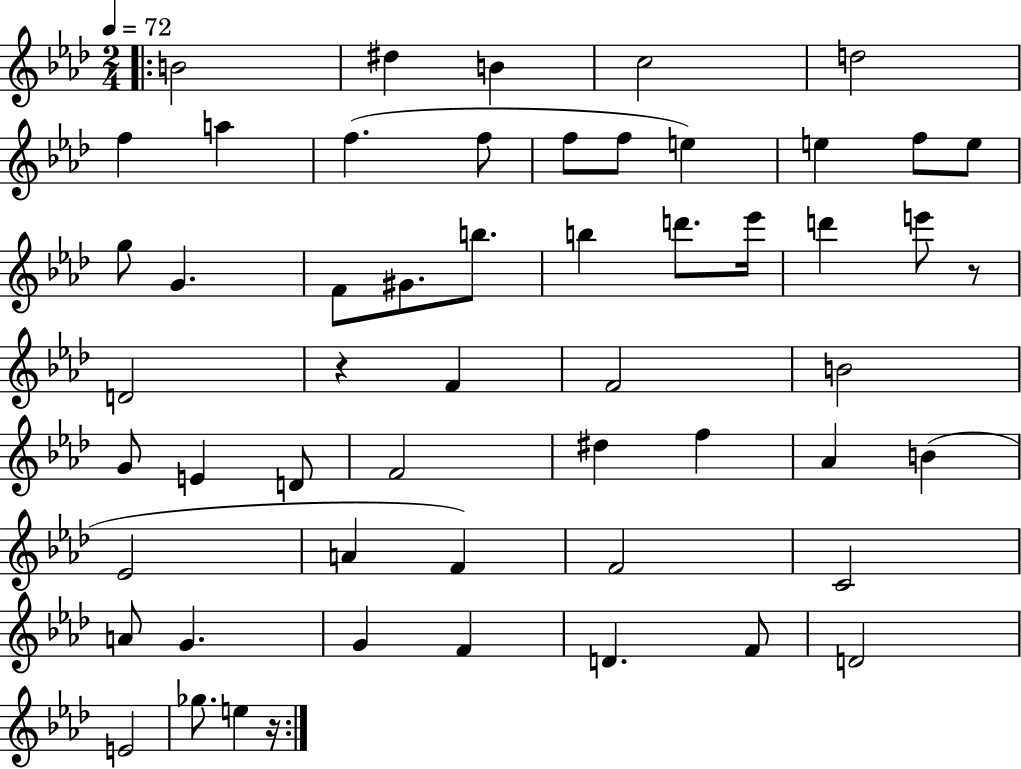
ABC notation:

X:1
T:
M:2/4
L:1/8
Q:1/4=72
K:Ab
|: =B4 | ^d2 =B2 | c4 | =d4 |
f2 =a2 | (f3 f | f f =e2) | =e2 f =e |
g G3 | F ^G3/2 =b3/2 | =b2 =d'3/2 e'/2 | =d'2 =e' z |
=D4 | z2 F2 | F4 | =B4 |
G =E2 =D | F4 | ^d2 f2 | A2 (=B2 |
E4 | =A2 F2) | F4 | C4 |
=A G3 | G2 F2 | =D3 F | =D4 |
=E4 | _g3/2 =e2 z/2 :|